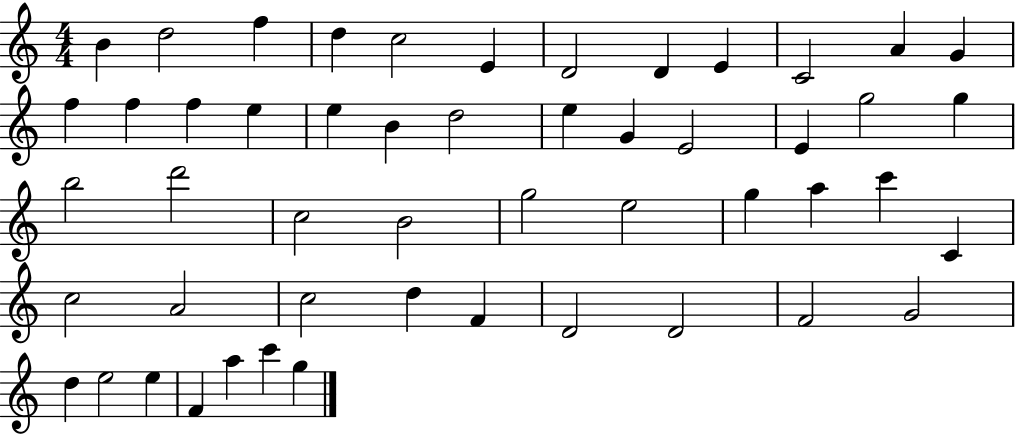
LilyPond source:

{
  \clef treble
  \numericTimeSignature
  \time 4/4
  \key c \major
  b'4 d''2 f''4 | d''4 c''2 e'4 | d'2 d'4 e'4 | c'2 a'4 g'4 | \break f''4 f''4 f''4 e''4 | e''4 b'4 d''2 | e''4 g'4 e'2 | e'4 g''2 g''4 | \break b''2 d'''2 | c''2 b'2 | g''2 e''2 | g''4 a''4 c'''4 c'4 | \break c''2 a'2 | c''2 d''4 f'4 | d'2 d'2 | f'2 g'2 | \break d''4 e''2 e''4 | f'4 a''4 c'''4 g''4 | \bar "|."
}